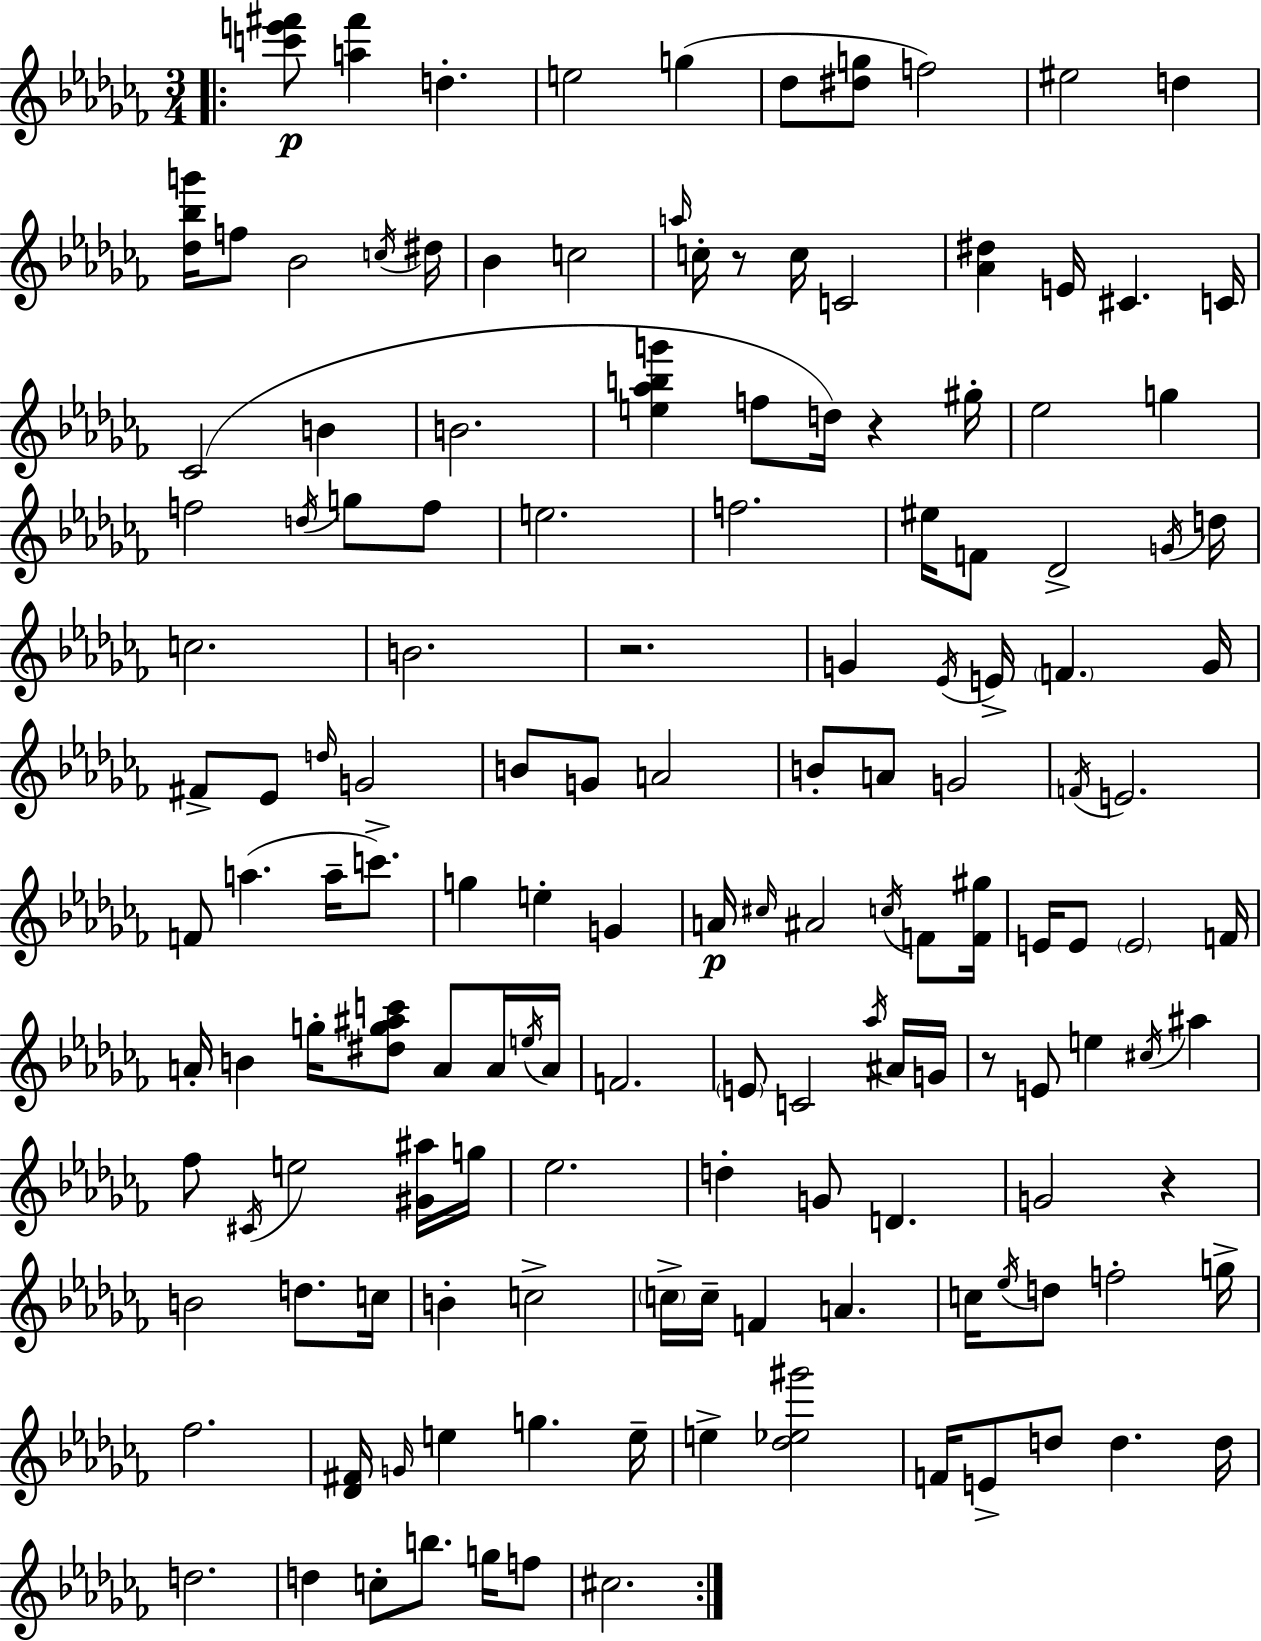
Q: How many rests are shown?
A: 5